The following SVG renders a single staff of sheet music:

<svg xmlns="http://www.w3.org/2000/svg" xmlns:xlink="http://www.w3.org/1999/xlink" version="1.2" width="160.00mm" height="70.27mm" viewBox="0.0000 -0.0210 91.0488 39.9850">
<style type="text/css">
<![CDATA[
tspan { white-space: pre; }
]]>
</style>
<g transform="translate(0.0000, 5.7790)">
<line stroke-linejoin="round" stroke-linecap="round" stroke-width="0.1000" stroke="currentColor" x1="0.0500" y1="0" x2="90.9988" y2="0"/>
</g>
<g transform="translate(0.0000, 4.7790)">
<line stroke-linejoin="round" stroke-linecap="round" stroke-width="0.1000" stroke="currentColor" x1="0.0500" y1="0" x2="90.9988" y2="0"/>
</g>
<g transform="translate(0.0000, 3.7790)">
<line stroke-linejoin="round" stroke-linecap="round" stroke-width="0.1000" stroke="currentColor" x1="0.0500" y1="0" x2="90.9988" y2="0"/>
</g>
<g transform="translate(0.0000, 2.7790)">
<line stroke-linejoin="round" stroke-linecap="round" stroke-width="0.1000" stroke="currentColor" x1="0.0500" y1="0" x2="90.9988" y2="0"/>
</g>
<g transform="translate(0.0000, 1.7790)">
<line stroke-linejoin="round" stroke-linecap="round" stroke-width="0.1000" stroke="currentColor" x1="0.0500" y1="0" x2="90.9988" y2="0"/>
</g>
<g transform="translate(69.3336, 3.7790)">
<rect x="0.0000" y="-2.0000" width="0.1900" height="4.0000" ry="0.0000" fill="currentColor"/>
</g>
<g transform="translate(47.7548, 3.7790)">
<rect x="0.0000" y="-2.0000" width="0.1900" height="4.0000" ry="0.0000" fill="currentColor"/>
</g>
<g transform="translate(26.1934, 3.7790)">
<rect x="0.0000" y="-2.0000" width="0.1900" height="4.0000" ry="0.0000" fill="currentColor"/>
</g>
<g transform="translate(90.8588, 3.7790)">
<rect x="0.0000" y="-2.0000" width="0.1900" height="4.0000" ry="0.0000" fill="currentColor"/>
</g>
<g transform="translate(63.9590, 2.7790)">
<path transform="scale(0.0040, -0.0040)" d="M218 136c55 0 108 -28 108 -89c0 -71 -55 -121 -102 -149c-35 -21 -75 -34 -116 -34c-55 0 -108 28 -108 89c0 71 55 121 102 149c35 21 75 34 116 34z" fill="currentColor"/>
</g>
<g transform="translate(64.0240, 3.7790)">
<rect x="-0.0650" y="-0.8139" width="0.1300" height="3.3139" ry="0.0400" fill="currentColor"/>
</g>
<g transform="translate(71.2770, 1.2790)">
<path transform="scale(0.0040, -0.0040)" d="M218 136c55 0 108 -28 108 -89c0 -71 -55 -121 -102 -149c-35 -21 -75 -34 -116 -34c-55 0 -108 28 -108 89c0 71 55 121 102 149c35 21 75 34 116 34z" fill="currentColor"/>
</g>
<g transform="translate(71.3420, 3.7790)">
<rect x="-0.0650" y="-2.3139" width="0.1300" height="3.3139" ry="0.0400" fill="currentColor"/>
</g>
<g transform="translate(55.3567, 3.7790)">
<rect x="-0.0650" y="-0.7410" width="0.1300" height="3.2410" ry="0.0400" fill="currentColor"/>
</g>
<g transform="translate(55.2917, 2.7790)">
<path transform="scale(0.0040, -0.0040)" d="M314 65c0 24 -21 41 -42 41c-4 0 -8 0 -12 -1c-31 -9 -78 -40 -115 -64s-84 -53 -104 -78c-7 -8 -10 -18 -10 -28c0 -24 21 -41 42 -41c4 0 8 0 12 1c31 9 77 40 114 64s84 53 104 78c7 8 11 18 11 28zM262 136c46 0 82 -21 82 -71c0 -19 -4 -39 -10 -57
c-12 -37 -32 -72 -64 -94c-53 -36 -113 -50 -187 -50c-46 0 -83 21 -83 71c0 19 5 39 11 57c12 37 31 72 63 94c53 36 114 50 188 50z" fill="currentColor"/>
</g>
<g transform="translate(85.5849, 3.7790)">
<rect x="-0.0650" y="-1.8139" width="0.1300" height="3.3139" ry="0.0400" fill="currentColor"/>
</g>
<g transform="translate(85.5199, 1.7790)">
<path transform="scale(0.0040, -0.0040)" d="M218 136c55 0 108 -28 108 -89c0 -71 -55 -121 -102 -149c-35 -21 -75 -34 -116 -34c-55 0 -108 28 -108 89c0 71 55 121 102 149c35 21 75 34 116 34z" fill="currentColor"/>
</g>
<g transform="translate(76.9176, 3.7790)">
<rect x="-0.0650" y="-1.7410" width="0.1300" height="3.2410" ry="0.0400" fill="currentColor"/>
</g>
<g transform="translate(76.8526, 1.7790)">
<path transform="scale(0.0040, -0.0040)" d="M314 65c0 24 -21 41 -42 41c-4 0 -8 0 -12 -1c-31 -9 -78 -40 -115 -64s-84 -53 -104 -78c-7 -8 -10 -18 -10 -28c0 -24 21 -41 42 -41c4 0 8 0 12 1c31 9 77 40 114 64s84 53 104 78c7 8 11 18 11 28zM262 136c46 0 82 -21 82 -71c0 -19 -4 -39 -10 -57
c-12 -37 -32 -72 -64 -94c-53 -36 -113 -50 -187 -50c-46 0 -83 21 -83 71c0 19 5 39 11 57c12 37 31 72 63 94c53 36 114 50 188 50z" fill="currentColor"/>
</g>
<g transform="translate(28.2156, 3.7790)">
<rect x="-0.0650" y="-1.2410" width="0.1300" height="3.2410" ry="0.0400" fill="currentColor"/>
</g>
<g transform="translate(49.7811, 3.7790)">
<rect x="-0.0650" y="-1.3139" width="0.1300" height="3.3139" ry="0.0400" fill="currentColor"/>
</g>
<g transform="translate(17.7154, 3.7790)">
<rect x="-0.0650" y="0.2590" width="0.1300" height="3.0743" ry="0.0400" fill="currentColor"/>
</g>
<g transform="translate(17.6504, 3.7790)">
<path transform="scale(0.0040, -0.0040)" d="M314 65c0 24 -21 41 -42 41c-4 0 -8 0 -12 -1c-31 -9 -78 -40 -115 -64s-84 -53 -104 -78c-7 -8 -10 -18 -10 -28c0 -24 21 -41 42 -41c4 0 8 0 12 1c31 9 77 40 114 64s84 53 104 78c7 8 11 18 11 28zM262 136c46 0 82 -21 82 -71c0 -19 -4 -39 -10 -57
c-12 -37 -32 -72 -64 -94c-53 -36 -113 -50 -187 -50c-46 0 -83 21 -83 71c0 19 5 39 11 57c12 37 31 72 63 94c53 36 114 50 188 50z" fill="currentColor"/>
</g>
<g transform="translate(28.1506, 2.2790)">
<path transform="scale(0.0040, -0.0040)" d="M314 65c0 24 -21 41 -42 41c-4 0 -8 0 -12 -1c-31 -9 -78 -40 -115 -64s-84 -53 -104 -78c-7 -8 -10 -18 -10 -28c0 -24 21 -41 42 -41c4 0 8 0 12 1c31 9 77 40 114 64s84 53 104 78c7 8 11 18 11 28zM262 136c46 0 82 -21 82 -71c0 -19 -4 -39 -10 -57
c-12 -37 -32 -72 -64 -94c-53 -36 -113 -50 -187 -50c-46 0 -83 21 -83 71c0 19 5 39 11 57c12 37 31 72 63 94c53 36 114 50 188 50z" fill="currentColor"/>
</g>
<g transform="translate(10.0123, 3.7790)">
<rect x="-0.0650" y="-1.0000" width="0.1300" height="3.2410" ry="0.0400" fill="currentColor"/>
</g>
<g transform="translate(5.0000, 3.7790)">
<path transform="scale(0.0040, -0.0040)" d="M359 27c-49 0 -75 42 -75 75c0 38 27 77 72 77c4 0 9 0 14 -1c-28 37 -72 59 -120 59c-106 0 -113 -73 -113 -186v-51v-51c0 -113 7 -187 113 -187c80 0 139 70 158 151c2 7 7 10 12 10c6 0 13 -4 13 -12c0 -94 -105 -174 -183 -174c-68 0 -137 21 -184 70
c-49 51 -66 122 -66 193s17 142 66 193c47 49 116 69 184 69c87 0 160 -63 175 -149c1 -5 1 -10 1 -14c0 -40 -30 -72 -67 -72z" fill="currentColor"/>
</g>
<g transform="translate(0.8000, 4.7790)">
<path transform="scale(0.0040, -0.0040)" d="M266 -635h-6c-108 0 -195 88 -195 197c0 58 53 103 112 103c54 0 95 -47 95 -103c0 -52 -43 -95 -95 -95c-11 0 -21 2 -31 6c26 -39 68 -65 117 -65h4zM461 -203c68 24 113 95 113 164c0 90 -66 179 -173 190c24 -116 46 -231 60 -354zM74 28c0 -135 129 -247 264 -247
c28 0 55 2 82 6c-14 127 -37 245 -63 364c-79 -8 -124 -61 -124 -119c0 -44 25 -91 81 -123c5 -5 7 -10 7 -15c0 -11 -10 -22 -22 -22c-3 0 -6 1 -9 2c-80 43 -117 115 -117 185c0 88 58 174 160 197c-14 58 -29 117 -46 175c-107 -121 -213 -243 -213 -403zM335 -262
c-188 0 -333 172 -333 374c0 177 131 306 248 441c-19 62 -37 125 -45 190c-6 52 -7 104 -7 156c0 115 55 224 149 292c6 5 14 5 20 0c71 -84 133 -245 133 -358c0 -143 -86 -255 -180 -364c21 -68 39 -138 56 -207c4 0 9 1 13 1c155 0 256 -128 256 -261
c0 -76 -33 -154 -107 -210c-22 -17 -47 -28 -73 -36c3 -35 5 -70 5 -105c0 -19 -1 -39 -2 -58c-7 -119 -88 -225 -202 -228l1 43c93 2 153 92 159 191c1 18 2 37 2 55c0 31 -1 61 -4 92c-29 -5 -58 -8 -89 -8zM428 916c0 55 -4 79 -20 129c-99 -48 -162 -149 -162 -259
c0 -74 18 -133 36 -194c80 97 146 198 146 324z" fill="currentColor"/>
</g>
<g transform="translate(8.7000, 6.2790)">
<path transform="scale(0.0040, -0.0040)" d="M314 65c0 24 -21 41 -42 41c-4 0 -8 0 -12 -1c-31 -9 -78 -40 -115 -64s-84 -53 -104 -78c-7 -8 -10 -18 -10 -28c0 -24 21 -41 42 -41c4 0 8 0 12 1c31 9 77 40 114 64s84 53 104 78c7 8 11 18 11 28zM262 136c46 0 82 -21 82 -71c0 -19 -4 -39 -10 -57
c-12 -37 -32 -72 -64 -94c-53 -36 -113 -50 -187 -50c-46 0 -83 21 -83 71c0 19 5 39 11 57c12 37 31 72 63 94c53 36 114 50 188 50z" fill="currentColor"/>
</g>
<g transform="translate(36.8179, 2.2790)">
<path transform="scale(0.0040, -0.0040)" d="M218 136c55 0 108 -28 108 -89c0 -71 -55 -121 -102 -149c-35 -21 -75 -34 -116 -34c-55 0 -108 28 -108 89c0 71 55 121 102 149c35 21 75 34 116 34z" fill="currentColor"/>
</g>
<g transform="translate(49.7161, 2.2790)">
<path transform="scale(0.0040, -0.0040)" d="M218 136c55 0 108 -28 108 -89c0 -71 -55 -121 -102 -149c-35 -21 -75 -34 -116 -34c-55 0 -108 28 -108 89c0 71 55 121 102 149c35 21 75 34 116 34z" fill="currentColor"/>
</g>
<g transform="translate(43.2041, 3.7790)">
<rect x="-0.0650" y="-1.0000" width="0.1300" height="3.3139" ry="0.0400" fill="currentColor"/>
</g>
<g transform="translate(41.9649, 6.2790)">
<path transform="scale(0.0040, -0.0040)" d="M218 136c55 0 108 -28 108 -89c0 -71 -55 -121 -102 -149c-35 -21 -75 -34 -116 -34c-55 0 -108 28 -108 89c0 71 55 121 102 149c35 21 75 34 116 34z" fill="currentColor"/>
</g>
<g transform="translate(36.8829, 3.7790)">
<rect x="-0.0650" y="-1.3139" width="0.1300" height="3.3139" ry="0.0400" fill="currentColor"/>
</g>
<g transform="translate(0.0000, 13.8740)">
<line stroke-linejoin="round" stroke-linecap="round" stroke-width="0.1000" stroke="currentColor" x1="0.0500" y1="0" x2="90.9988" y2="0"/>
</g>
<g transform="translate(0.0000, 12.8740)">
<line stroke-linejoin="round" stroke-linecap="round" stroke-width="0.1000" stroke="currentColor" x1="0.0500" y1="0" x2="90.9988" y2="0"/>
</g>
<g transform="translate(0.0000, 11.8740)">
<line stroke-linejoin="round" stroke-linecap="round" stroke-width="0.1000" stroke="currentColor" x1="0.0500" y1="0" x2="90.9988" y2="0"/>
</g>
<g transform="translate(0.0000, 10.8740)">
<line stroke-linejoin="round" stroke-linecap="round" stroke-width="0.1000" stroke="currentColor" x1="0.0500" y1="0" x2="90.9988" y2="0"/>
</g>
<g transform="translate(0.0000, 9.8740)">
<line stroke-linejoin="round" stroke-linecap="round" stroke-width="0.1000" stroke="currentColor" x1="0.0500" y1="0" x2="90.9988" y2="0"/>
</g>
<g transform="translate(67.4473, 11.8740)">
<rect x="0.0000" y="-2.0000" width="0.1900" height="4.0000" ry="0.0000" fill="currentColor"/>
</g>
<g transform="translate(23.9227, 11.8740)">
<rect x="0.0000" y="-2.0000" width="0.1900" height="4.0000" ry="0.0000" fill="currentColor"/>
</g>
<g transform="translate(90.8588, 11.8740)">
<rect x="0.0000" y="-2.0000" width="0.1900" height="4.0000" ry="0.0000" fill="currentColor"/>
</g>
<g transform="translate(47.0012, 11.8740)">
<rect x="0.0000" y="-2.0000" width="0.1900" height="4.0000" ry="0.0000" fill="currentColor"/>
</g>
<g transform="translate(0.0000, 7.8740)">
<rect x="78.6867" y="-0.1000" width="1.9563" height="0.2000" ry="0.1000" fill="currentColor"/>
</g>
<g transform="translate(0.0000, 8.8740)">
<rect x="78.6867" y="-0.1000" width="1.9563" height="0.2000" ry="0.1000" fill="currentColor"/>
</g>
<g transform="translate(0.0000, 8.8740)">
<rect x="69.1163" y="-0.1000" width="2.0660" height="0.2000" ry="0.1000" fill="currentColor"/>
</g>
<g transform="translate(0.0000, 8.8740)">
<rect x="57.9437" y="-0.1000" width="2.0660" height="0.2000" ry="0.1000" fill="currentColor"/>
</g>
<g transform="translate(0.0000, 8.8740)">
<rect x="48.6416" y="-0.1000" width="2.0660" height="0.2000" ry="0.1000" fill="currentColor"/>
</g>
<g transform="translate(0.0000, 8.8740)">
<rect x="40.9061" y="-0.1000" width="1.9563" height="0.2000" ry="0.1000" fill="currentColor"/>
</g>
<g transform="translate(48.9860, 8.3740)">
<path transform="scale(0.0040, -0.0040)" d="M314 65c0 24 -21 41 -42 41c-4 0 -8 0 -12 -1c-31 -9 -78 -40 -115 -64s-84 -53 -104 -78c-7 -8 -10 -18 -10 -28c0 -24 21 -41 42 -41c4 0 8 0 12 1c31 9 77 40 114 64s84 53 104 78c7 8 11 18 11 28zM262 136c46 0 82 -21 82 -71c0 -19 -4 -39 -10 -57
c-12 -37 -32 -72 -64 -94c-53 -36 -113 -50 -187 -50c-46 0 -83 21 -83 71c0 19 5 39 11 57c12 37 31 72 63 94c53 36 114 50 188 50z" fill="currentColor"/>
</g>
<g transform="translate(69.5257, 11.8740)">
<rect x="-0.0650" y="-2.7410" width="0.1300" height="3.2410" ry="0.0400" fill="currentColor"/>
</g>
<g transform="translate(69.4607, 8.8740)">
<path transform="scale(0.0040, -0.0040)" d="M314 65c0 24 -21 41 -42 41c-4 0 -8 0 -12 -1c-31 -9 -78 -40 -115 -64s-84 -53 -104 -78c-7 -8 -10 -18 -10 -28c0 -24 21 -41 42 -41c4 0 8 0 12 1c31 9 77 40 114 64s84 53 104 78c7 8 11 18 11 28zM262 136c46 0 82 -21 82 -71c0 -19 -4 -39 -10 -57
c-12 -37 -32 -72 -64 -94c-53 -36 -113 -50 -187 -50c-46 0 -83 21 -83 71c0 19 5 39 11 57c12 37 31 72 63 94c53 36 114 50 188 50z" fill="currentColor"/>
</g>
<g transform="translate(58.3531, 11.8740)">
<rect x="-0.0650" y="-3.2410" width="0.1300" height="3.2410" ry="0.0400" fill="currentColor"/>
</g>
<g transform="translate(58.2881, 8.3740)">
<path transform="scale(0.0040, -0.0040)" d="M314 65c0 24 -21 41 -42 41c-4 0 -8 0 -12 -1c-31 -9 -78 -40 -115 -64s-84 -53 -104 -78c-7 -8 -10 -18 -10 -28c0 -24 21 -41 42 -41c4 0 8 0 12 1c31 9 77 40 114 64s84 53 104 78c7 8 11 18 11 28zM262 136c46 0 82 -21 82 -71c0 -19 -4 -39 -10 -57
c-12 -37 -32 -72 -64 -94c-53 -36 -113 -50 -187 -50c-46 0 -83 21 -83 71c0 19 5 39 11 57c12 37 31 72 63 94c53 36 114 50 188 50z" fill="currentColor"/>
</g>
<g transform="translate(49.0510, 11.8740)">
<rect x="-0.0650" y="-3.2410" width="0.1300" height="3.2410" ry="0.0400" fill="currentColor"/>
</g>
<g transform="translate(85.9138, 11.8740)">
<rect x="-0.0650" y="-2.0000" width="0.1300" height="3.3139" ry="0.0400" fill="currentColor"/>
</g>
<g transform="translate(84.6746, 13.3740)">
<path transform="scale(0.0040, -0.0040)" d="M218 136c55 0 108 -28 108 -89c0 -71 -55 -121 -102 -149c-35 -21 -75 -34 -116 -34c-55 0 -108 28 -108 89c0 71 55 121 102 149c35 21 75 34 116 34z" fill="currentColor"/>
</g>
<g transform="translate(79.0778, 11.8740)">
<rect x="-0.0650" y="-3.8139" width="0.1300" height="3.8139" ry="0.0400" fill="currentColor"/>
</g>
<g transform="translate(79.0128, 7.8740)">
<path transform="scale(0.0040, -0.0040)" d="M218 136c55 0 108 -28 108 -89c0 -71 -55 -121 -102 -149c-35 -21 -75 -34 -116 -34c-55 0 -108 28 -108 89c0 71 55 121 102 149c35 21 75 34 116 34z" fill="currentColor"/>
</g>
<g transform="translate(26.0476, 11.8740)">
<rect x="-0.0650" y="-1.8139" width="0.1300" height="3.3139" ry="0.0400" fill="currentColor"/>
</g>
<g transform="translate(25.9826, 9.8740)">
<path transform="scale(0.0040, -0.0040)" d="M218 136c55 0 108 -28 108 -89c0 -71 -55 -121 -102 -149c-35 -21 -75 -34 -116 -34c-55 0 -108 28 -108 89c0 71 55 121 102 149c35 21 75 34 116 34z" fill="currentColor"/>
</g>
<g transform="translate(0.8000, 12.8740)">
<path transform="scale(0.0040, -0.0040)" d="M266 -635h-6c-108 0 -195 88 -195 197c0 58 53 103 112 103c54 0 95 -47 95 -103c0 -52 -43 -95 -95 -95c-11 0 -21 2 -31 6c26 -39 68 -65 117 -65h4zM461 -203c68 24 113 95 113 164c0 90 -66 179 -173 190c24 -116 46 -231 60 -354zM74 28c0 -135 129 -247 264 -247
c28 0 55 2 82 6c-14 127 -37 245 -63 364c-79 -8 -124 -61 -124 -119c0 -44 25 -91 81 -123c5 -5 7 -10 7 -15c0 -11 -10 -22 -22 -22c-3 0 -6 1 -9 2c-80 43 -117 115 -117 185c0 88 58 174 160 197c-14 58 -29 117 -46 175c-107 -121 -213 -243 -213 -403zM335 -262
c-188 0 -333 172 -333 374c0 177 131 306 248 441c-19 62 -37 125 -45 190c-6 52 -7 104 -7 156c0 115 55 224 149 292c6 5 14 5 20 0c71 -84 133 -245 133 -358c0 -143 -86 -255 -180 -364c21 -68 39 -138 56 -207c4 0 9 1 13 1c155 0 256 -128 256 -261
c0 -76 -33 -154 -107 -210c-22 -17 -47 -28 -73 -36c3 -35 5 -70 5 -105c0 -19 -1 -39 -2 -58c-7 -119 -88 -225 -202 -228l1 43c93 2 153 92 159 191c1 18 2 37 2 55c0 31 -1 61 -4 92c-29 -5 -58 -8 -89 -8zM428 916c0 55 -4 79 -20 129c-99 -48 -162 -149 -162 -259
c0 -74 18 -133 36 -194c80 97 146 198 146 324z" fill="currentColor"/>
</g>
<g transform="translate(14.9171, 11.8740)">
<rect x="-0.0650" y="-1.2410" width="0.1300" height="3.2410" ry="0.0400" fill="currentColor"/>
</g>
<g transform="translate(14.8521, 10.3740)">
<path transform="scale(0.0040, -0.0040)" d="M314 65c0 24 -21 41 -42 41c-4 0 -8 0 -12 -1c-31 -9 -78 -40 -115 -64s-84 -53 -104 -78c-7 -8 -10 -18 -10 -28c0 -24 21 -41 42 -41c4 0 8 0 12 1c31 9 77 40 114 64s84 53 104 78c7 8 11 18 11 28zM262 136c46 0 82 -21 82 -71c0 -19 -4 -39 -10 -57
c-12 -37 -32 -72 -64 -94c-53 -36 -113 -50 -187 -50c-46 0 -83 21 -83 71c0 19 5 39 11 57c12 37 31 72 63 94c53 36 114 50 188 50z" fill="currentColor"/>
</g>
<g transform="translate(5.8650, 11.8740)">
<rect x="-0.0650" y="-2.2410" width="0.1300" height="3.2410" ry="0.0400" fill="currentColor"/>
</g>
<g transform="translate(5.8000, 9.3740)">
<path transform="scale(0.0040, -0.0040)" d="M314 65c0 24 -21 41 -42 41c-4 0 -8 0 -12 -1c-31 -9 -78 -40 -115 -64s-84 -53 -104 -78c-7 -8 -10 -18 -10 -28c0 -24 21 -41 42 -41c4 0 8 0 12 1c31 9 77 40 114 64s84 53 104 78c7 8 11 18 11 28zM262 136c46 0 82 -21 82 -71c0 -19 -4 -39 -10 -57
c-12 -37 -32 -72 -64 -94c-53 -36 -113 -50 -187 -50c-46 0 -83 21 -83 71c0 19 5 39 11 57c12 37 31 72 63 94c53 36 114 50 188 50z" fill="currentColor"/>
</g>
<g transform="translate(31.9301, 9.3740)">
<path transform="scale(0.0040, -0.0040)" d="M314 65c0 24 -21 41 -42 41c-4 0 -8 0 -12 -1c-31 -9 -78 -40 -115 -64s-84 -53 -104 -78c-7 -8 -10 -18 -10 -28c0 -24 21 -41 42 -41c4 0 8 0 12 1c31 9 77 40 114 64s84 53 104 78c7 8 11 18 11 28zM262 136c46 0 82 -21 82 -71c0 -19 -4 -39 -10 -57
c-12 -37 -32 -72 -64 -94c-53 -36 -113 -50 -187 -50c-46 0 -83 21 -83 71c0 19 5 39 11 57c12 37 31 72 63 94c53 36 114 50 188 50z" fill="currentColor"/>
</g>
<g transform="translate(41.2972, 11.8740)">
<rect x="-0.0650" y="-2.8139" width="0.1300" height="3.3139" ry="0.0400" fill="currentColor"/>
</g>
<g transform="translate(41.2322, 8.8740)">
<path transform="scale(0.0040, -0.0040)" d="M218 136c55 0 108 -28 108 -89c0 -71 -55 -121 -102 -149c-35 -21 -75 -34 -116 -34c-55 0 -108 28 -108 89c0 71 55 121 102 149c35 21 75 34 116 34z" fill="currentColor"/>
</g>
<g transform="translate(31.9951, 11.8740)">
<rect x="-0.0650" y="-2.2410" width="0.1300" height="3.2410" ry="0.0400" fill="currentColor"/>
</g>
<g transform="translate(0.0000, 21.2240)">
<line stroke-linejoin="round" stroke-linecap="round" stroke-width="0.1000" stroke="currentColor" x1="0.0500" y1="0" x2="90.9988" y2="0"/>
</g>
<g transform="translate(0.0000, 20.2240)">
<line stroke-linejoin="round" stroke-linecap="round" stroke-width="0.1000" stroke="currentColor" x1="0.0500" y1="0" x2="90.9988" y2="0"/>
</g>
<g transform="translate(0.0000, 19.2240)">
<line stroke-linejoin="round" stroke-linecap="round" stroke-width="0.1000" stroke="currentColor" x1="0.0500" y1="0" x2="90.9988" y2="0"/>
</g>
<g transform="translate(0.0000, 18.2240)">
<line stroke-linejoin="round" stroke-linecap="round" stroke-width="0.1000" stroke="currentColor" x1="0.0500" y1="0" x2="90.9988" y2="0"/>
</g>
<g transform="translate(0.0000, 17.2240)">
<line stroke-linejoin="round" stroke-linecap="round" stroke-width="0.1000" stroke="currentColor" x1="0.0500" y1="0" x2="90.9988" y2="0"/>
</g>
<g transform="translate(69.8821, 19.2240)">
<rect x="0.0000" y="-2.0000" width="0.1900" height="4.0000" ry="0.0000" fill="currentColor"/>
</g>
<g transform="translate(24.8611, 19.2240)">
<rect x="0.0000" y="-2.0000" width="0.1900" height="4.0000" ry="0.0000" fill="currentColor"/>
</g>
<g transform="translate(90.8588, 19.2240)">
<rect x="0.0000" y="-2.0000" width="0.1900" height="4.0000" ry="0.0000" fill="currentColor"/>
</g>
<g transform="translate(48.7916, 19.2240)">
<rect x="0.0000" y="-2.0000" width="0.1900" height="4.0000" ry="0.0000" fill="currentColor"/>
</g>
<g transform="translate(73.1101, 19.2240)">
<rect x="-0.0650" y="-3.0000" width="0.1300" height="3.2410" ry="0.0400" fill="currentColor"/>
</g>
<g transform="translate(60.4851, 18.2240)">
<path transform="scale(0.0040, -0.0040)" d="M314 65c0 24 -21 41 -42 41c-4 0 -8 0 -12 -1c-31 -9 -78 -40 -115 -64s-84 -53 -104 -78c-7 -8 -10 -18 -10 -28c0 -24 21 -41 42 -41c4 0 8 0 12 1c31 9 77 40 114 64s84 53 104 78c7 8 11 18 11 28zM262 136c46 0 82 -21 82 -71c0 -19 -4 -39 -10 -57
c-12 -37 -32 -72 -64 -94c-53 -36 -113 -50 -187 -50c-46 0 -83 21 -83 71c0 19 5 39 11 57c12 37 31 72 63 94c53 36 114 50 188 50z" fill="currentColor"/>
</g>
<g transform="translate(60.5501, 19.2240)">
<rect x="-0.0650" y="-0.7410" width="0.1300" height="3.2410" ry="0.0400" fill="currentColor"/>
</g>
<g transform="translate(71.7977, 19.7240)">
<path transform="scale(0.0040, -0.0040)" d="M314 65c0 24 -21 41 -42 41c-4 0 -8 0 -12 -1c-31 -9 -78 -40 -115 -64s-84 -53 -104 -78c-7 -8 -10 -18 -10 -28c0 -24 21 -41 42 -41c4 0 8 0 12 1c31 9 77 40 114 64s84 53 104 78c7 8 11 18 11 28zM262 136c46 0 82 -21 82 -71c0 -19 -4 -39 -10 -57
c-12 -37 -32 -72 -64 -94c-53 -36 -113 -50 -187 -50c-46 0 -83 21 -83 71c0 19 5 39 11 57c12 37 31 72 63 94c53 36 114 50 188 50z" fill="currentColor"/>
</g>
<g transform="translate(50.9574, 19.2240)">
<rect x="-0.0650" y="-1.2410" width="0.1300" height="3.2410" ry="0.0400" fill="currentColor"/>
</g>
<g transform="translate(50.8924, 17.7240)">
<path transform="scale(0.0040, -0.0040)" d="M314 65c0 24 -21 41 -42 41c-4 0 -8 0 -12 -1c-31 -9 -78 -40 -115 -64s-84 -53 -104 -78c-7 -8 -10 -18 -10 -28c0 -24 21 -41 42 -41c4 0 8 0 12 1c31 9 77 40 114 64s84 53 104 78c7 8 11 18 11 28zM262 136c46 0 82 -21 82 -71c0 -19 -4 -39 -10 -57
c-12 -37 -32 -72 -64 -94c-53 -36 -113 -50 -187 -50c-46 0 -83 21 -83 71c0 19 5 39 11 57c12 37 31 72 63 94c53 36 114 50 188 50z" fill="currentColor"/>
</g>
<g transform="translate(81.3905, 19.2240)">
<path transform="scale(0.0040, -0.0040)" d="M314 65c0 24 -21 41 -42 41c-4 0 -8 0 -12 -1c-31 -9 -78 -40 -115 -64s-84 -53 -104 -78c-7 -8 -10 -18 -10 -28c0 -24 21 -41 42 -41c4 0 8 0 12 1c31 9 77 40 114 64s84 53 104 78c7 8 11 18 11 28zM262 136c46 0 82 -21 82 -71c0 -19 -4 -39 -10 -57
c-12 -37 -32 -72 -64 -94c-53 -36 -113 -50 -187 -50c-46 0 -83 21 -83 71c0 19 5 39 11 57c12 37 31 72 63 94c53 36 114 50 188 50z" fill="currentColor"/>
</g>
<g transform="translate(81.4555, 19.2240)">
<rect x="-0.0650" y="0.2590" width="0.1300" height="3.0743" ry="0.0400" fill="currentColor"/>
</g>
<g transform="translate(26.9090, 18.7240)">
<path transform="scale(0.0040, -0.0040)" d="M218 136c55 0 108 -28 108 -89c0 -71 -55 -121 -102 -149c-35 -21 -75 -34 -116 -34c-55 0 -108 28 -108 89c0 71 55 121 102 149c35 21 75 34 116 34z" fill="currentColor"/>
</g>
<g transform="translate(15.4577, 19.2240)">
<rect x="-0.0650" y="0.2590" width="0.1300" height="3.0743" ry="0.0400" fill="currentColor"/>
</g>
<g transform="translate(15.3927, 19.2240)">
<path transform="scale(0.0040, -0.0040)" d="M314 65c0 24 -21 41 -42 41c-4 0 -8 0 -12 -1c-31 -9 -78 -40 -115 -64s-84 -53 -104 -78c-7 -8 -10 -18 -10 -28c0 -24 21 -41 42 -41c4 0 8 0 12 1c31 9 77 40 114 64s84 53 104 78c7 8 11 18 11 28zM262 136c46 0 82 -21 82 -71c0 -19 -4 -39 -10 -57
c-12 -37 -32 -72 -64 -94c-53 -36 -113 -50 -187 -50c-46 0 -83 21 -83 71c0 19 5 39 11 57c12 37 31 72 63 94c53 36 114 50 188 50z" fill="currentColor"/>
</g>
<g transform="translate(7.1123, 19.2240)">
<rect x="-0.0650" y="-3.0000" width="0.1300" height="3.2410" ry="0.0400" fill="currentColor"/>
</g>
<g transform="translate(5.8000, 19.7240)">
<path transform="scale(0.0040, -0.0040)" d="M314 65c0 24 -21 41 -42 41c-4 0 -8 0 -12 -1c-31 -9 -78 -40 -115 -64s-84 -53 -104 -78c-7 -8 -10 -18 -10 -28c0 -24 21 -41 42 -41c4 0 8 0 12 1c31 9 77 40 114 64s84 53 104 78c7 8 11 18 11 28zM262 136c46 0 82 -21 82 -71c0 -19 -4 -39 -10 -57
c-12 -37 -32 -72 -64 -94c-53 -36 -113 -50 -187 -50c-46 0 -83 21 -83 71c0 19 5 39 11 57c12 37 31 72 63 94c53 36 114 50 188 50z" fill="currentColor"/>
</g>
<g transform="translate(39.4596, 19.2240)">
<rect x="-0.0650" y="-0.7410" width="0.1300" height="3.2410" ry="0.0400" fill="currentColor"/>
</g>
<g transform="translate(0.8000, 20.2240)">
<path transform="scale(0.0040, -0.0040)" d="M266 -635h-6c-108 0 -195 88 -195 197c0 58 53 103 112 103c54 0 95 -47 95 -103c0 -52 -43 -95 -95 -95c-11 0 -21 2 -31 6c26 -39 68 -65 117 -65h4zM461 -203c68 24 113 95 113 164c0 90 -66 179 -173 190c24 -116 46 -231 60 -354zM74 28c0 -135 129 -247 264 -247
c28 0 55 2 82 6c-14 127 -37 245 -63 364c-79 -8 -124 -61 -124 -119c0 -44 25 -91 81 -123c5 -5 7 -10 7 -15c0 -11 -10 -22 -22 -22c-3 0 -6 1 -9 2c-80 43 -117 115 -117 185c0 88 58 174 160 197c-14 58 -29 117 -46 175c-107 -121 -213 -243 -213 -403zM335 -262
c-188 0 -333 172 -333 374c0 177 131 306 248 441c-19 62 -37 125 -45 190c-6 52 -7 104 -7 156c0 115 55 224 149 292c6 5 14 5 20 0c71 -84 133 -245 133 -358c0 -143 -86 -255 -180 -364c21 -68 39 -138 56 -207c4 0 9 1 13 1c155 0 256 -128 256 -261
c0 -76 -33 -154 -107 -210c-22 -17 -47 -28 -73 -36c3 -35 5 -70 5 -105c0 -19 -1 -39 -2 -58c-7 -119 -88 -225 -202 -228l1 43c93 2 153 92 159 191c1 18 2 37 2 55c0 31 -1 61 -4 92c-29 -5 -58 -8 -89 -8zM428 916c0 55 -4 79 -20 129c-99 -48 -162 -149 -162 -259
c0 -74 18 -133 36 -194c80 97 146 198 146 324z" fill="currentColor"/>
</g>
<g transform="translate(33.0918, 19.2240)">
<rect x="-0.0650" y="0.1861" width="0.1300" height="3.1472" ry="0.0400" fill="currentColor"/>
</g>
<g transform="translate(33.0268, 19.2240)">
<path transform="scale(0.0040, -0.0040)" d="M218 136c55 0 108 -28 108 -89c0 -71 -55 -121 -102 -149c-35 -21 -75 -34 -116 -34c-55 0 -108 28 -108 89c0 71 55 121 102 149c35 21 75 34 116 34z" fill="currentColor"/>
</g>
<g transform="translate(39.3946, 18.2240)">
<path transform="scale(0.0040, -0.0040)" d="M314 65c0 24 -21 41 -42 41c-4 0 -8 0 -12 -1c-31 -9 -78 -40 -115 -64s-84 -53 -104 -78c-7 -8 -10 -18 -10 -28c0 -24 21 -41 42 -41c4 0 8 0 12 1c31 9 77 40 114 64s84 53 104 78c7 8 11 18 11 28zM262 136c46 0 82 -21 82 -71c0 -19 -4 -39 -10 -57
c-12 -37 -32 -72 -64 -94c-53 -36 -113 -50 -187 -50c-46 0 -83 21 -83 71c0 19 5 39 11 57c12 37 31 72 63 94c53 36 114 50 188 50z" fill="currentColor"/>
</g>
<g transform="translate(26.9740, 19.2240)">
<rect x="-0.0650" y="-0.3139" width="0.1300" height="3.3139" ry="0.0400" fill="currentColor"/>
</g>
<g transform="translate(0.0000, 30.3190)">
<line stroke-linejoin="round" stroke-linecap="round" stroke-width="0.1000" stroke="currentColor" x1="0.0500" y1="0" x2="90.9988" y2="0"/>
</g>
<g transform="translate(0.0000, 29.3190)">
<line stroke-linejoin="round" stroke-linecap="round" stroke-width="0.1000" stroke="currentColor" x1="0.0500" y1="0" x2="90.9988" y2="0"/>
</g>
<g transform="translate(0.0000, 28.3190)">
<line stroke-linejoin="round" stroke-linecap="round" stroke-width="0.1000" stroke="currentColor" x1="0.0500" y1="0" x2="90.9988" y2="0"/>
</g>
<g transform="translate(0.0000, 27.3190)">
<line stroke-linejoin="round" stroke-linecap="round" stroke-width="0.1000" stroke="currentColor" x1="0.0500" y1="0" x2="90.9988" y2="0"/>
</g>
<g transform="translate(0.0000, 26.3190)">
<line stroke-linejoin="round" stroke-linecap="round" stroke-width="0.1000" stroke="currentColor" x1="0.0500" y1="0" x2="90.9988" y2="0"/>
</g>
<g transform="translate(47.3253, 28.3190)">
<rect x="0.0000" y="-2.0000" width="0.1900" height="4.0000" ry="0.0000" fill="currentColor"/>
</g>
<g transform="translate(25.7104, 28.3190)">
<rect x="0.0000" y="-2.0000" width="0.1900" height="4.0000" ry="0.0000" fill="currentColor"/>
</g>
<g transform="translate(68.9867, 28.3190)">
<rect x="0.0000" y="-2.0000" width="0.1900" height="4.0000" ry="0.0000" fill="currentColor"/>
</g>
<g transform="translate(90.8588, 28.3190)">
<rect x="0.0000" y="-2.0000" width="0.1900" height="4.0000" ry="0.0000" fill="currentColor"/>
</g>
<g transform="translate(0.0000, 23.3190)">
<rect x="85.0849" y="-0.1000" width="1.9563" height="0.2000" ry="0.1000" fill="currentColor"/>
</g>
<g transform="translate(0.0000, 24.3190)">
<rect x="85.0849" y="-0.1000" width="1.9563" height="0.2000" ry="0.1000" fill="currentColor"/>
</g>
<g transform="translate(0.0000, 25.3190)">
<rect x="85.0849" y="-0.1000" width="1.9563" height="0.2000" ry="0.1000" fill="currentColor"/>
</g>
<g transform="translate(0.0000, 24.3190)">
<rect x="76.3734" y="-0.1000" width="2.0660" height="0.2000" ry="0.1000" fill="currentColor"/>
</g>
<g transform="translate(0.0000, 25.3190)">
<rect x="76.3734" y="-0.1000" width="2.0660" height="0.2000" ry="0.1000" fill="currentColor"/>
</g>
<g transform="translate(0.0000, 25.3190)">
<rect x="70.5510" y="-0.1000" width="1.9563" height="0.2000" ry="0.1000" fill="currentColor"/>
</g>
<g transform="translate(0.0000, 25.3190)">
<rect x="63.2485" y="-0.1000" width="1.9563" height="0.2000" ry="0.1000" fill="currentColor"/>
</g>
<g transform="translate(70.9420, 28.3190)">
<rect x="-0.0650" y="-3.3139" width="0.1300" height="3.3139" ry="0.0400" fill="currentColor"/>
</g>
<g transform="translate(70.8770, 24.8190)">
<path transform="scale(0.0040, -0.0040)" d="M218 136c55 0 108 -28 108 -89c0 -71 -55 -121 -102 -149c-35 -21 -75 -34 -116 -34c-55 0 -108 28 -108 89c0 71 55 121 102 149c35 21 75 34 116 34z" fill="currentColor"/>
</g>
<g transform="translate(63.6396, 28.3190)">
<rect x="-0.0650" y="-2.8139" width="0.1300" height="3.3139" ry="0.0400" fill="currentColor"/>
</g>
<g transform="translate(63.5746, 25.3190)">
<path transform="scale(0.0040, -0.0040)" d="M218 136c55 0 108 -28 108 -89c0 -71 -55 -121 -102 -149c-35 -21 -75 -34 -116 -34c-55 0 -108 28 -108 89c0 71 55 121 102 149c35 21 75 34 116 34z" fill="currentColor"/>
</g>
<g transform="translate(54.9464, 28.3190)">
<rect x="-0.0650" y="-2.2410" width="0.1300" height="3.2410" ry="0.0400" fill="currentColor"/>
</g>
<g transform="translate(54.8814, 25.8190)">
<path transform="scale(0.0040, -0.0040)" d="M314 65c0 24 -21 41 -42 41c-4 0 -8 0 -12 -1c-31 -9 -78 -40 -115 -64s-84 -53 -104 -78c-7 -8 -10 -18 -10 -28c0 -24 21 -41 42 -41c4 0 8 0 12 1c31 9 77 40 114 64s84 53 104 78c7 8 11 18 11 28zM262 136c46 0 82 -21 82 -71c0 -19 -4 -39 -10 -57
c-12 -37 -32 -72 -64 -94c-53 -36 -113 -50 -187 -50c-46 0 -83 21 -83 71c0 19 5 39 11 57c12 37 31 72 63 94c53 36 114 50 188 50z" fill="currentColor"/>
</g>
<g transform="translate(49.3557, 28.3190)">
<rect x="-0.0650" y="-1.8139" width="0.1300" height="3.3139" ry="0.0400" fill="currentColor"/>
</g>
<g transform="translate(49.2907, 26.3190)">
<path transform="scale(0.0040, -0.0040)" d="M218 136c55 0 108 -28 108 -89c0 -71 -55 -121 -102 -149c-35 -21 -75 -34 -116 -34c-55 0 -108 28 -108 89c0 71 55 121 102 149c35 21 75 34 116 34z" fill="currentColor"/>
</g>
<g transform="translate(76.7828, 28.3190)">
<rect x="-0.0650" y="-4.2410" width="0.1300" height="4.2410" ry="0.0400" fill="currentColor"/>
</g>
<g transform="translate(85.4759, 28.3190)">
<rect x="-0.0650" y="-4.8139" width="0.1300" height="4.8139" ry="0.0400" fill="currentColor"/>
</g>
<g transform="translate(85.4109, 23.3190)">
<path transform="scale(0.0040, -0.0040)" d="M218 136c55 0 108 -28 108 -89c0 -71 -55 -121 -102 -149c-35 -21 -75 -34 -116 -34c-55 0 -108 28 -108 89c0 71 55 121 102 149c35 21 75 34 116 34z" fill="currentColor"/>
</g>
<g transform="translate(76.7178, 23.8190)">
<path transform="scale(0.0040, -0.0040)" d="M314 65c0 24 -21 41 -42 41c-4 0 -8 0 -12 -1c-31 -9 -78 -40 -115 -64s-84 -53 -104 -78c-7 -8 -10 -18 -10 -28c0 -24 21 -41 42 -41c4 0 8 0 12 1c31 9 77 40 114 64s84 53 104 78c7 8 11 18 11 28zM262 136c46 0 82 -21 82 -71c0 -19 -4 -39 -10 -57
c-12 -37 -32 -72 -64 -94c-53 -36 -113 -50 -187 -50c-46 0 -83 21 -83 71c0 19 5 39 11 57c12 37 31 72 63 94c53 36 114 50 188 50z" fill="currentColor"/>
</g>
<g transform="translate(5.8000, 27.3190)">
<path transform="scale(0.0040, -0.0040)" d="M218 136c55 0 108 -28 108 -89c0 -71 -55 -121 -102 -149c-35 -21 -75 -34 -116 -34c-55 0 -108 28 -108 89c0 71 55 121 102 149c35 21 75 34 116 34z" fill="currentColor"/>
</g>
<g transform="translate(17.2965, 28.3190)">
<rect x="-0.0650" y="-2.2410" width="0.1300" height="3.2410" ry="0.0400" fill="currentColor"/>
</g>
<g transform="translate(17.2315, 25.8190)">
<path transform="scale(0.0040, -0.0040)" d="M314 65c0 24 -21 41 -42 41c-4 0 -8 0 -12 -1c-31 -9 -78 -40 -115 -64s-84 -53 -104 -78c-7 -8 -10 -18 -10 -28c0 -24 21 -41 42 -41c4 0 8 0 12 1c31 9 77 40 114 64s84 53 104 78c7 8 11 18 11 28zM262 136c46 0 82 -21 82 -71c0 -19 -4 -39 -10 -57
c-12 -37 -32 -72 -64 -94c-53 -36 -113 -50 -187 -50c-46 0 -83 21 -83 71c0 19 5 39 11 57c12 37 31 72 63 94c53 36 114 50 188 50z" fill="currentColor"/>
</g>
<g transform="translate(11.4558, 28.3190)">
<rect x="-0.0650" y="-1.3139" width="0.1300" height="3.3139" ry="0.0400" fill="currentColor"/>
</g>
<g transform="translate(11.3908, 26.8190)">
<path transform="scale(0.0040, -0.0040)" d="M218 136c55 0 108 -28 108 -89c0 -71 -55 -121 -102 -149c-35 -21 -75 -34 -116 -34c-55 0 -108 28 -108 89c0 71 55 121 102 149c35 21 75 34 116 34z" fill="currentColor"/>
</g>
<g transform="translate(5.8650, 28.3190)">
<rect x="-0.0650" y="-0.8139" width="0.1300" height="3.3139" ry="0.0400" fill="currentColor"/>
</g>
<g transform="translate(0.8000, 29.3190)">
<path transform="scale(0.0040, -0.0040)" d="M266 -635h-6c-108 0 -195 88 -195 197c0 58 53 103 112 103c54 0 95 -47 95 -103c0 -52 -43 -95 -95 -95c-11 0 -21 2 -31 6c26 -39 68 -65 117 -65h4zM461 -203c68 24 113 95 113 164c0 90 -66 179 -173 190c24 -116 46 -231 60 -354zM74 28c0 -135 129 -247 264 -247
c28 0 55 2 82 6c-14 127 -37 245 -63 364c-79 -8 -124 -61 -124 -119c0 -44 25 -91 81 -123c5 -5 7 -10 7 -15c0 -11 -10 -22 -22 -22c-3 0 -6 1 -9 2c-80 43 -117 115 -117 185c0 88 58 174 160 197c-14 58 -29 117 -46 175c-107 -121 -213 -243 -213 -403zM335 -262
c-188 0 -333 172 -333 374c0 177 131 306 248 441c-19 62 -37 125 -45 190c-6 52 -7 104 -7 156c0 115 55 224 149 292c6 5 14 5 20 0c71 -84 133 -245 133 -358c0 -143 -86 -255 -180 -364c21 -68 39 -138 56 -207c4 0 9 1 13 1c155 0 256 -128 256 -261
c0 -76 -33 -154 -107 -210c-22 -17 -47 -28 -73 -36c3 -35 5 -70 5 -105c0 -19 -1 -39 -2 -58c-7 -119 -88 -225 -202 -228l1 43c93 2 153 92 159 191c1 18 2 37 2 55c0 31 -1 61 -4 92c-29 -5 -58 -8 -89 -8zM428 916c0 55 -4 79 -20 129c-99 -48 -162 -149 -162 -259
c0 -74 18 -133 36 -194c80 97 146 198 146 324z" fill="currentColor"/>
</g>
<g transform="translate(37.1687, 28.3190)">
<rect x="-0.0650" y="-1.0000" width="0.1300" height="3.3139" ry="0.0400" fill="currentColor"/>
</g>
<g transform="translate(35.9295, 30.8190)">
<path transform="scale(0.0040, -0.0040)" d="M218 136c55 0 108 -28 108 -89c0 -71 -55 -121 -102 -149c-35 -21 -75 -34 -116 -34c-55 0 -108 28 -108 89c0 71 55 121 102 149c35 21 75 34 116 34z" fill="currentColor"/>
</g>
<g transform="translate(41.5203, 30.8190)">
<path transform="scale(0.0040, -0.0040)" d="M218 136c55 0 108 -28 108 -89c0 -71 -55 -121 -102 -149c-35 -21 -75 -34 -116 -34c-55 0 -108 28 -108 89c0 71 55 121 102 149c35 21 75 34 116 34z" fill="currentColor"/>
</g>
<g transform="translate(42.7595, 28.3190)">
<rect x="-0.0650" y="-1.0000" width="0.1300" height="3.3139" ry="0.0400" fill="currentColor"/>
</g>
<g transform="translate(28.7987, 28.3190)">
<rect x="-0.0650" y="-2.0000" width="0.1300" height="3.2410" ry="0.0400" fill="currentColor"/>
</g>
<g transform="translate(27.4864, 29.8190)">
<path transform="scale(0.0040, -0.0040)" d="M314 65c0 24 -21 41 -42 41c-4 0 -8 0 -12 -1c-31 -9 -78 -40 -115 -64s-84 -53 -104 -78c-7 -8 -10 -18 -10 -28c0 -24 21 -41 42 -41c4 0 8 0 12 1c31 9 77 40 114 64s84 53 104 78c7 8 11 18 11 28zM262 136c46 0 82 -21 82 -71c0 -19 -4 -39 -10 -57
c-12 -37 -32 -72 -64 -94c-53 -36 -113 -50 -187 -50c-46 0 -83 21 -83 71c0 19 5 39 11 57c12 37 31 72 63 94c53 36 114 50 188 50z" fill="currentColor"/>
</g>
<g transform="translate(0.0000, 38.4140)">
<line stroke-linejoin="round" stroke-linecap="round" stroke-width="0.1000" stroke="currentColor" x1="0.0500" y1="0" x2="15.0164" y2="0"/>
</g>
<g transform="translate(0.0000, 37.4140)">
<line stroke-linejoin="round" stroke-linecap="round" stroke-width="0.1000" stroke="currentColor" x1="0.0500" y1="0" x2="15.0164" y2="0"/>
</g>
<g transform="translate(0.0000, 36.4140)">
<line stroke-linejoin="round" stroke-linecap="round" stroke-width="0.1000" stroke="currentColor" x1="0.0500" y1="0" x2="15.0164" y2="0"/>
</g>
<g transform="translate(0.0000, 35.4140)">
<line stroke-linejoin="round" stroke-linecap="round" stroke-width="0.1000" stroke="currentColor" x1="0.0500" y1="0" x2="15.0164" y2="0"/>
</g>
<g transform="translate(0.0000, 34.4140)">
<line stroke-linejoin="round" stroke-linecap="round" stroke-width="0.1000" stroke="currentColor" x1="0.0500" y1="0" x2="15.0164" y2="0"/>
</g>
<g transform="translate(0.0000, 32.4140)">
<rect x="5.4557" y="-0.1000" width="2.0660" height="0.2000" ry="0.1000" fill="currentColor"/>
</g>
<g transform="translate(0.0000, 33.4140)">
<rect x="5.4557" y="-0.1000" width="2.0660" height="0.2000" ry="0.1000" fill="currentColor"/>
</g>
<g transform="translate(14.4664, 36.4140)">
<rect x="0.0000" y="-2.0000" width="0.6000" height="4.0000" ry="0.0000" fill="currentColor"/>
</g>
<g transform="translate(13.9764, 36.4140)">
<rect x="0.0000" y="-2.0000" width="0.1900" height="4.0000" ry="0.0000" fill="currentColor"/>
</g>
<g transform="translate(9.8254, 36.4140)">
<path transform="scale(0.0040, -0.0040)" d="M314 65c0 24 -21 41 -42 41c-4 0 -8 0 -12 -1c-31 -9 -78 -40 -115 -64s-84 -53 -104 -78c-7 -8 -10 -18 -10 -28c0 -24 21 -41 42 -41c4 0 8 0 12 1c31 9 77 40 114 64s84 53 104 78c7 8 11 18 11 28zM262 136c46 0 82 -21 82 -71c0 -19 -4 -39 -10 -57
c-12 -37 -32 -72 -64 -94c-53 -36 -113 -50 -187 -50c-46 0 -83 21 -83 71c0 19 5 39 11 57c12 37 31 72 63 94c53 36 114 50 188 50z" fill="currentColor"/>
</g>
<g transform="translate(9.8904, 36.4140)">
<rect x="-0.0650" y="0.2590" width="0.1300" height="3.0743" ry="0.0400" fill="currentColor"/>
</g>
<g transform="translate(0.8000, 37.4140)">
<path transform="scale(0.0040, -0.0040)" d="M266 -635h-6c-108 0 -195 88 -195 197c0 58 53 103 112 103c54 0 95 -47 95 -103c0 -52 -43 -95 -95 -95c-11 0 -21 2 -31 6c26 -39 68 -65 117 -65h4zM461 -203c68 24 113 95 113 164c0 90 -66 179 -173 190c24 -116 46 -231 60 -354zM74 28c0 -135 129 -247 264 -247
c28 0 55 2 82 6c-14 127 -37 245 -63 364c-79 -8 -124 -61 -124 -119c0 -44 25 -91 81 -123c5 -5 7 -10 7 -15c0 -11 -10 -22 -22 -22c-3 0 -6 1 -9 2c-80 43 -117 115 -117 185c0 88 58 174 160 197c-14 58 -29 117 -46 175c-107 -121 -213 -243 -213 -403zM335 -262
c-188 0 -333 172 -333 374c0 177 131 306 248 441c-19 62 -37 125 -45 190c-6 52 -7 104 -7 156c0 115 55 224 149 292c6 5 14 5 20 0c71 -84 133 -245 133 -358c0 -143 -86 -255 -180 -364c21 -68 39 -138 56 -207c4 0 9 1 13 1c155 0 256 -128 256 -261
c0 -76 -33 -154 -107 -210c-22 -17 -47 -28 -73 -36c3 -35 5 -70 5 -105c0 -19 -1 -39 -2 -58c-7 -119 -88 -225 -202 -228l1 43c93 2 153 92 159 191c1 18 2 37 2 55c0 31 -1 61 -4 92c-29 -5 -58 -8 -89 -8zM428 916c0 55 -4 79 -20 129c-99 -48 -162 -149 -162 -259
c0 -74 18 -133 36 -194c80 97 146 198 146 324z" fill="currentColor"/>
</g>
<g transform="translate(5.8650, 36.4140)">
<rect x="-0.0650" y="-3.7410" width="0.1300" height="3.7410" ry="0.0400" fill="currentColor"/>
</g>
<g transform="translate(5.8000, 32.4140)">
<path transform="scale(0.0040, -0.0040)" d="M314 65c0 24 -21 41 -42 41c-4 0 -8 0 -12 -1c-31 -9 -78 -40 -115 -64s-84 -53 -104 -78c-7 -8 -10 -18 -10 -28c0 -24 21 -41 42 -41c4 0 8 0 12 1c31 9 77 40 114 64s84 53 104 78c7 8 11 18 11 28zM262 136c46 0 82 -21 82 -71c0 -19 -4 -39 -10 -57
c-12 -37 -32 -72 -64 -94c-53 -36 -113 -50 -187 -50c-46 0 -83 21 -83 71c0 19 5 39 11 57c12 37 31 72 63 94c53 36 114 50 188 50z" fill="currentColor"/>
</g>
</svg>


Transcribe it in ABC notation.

X:1
T:
M:C
L:1/8
K:C
D4 B4 | e4 e2 D2 | e2 d4 d2 | g2 f4 f2 |
g4 e4 | f2 g4 a2 | b4 b4 | a4 c'2 F2 |
A4 B4 | c2 B2 d4 | e4 d4 | A4 B4 |
d2 e2 g4 | F4 D2 D2 | f2 g4 a2 | b2 d'4 e'2 |
c'4 B4 |]